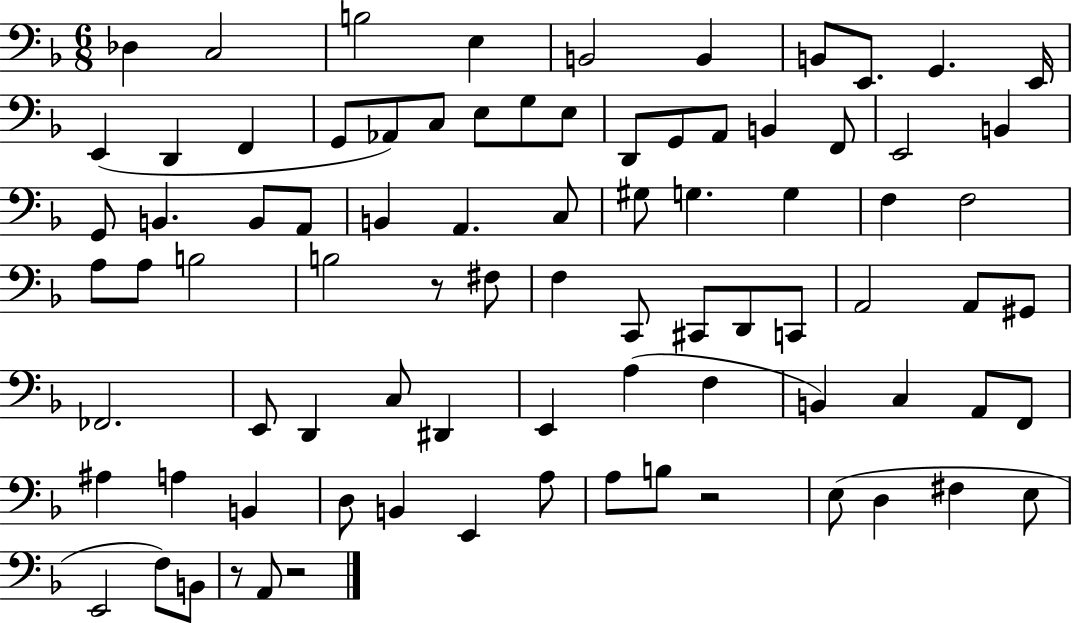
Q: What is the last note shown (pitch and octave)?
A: A2